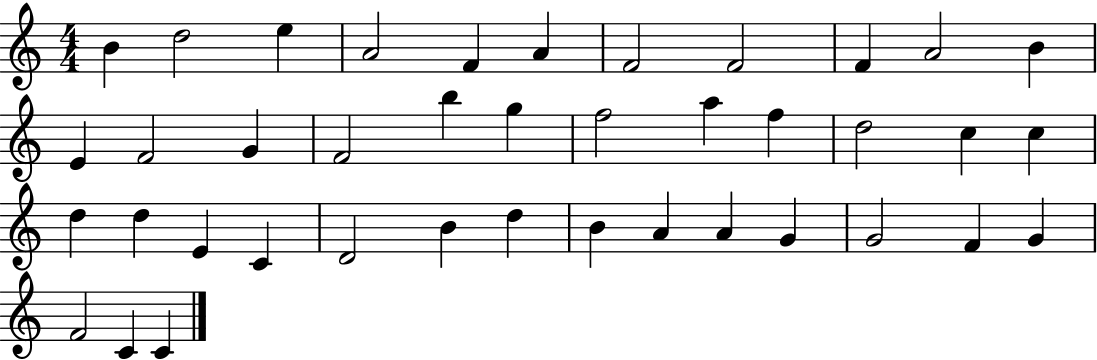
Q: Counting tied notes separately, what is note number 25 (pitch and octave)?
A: D5